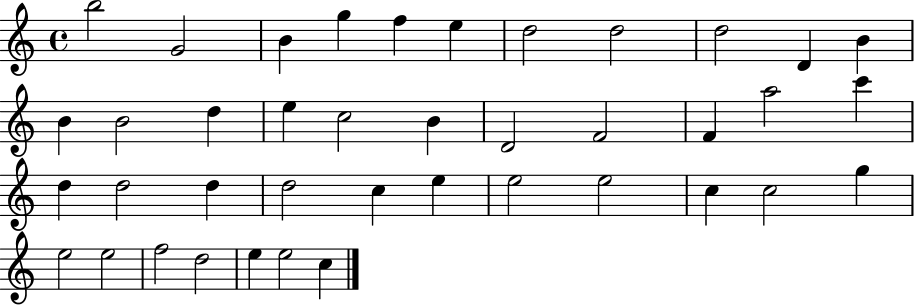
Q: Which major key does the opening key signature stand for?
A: C major